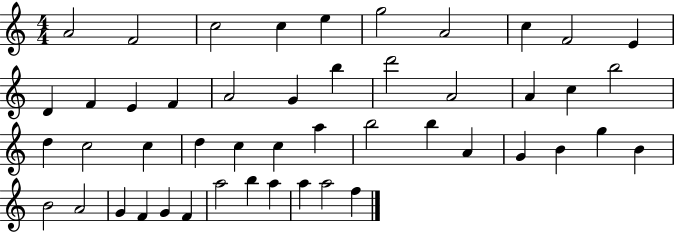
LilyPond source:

{
  \clef treble
  \numericTimeSignature
  \time 4/4
  \key c \major
  a'2 f'2 | c''2 c''4 e''4 | g''2 a'2 | c''4 f'2 e'4 | \break d'4 f'4 e'4 f'4 | a'2 g'4 b''4 | d'''2 a'2 | a'4 c''4 b''2 | \break d''4 c''2 c''4 | d''4 c''4 c''4 a''4 | b''2 b''4 a'4 | g'4 b'4 g''4 b'4 | \break b'2 a'2 | g'4 f'4 g'4 f'4 | a''2 b''4 a''4 | a''4 a''2 f''4 | \break \bar "|."
}